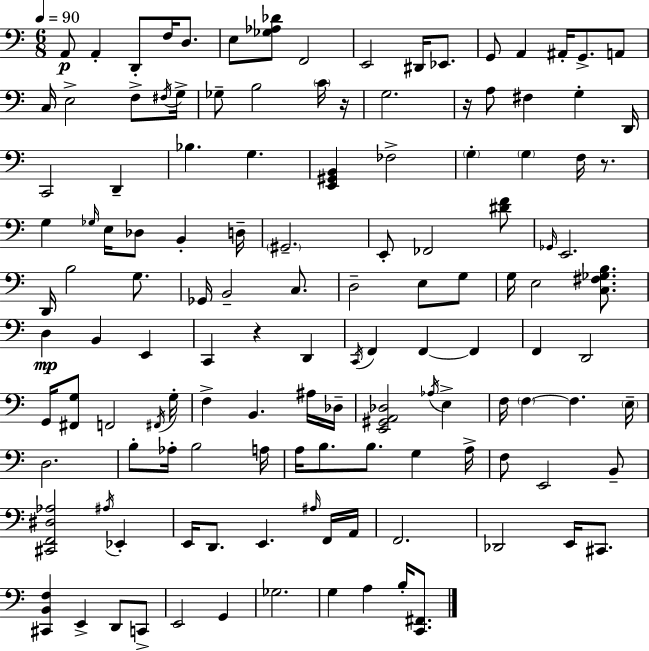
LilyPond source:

{
  \clef bass
  \numericTimeSignature
  \time 6/8
  \key a \minor
  \tempo 4 = 90
  a,8\p a,4-. d,8-. f16 d8. | e8 <ges aes des'>8 f,2 | e,2 dis,16 ees,8. | g,8 a,4 ais,16-. g,8.-> a,8 | \break c16 e2-> f8-> \acciaccatura { fis16 } g16-> | ges8-- b2 \parenthesize c'16 r16 | g2. | r16 a8 fis4 g4-. d,16 | \break c,2 d,4-- | bes4. g4. | <e, gis, b,>4 fes2-> | \parenthesize g4-. \parenthesize g4 f16 r8. | \break g4 \grace { ges16 } e16 des8 b,4-. d16-- | \parenthesize gis,2.-- | e,8-. fes,2 <dis' f'>8 | \grace { ges,16 } e,2. | \break d,16 b2 g8. | ges,16 b,2-- c8. | d2-- e8 g8 | g16 e2 <c fis ges b>8. | \break d4\mp b,4 e,4 | c,4 r4 d,4 | \acciaccatura { c,16 } f,4 f,4~ f,4 | f,4 d,2 | \break g,16 <fis, g>8 f,2 \acciaccatura { fis,16 } g16-. | f4-> b,4. ais16 des16-- | <e, gis, a, des>2 \acciaccatura { aes16 } e4-> | f16 \parenthesize f4~ f4. \parenthesize e16-- | \break d2. | b8-. aes16-. b2 a16 | a16 b8. b8. g4 a16-> | f8 e,2 b,8-- | \break <cis, f, dis aes>2 \acciaccatura { ais16 } ees,4-. | e,16 d,8. e,4. \grace { ais16 } f,16 a,16 | f,2. | des,2 e,16 cis,8. | \break <cis, b, f>4 e,4-> d,8 c,8-> | e,2 g,4 | ges2. | g4 a4 b16-. <c, fis,>8. | \break \bar "|."
}